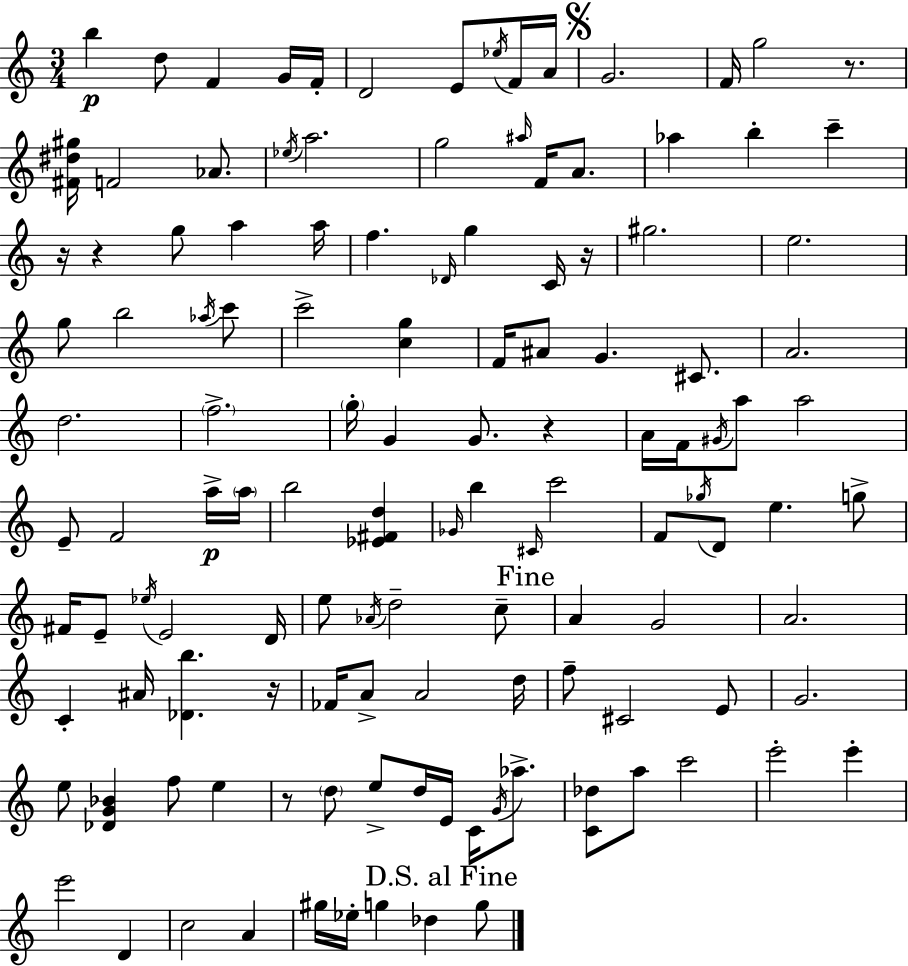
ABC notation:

X:1
T:
M:3/4
L:1/8
K:C
!p!b2 d F2 G/2 .F/2 | D4 E {/_e/2} F/2 A/2 !segno!| G6 | F/2 g4 z3/2 |
[^F^d^g]/2 =F4 _A3/2 | {/_e/2} a6 | g4 {^a/2} F/2 =A3/2 | _a2 .b2 !tenuto!c'2 |
z/2 z2 g a2 a/2 | f3 {_D/2} g2 C/2 z/2 | ^g6 | e6 |
g b4 {/_a/2} c' | !accent!c'4 [cg]2 | F/2 ^A G3 ^C3/2 | A6 |
d6 | !accent!f6 | .g/2 G2 G3/2 z2 | A/2 F/2 {/^G/2} a a4 |
!tenuto!E F4 !p!!accent!a/2 a/2 | b4 [_E^Fd]2 | {_G/2} b2 {^C/2} =c'4 | F {/_g/2} D e3 !accent!=g |
^F/2 !tenuto!E {/_e/2} =E4 D/2 | e {/_A/2} !tenuto!d4 !tenuto!c "^Fine"| A2 G4 | A6 |
.C2 ^A/2 [_Db]3 z/2 | _F/2 !accent!A A4 d/2 | !tenuto!f ^C4 E | G6 |
e [_DG_B]2 f e2 | z d !accent!e d/2 E/2 C/2 {/G/2} !accent!_a3/2 | [C_d] a c'4 | .e'4 .e'2 |
e'4 D2 | c4 A2 | ^g/2 ._e/2 =g2 _d2 =g "^D.S. al Fine"|]